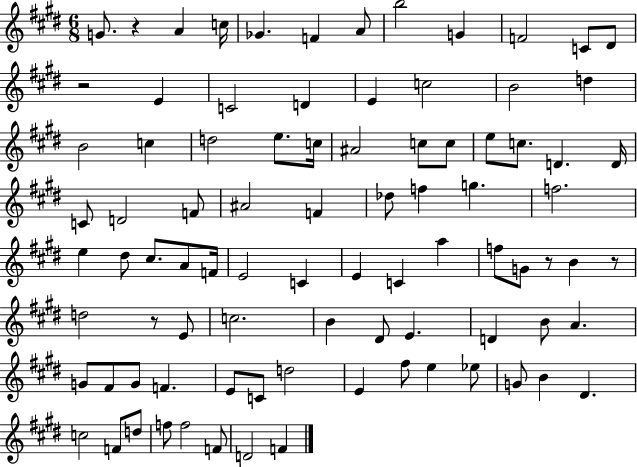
X:1
T:
M:6/8
L:1/8
K:E
=G3/2 z2 A2 =c/2 | _G3 =F2 A | b4 =G2 | =F4 =C D |
z4 E2 | =C4 =D2 | E2 =c4 | B4 =d2 |
B4 =c2 | =d4 e3/2 =c/2 | ^A4 =c =c | e =c3/2 =D3 =D/2 |
=C =D4 =F | ^A4 =F2 | _d =f2 =g3 | =f6 |
e2 d c3/2 A =F/2 | E4 =C2 | E2 =C2 a2 | =f =G z B2 z |
=d4 z E | =c6 | B2 D E3 | =D2 B A3 |
=G F =G =F3 | E =C =d4 | E2 f e2 _e | =G B2 D3 |
=c4 =F =d | =f =f4 =F | =D4 =F2 |]